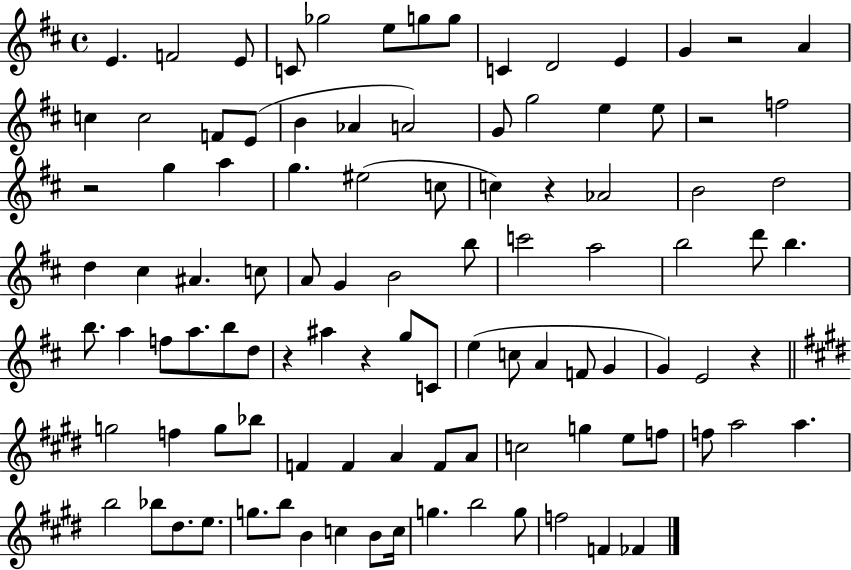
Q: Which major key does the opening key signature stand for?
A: D major